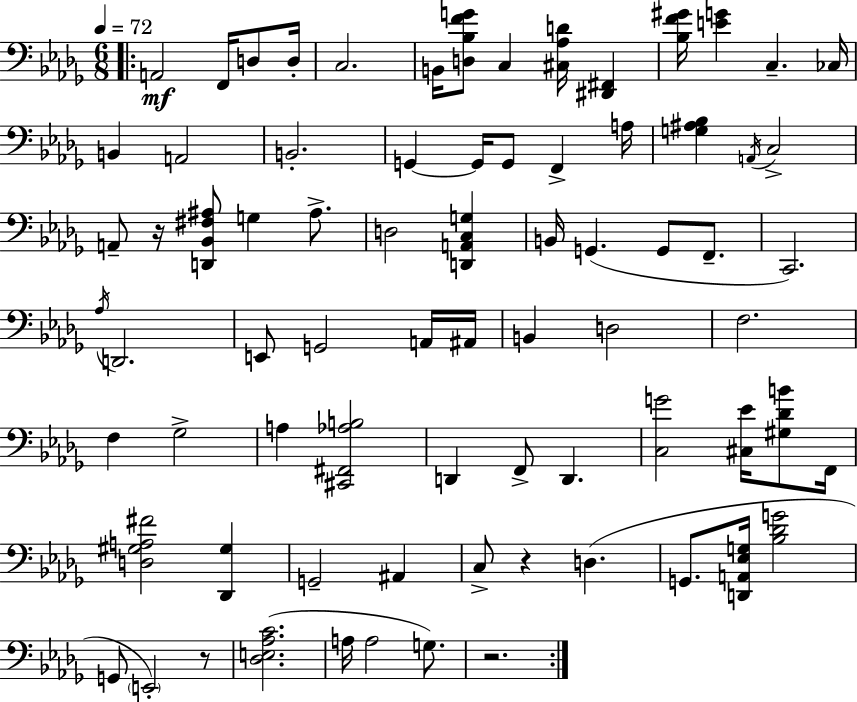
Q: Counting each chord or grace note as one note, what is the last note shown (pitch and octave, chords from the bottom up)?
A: G3